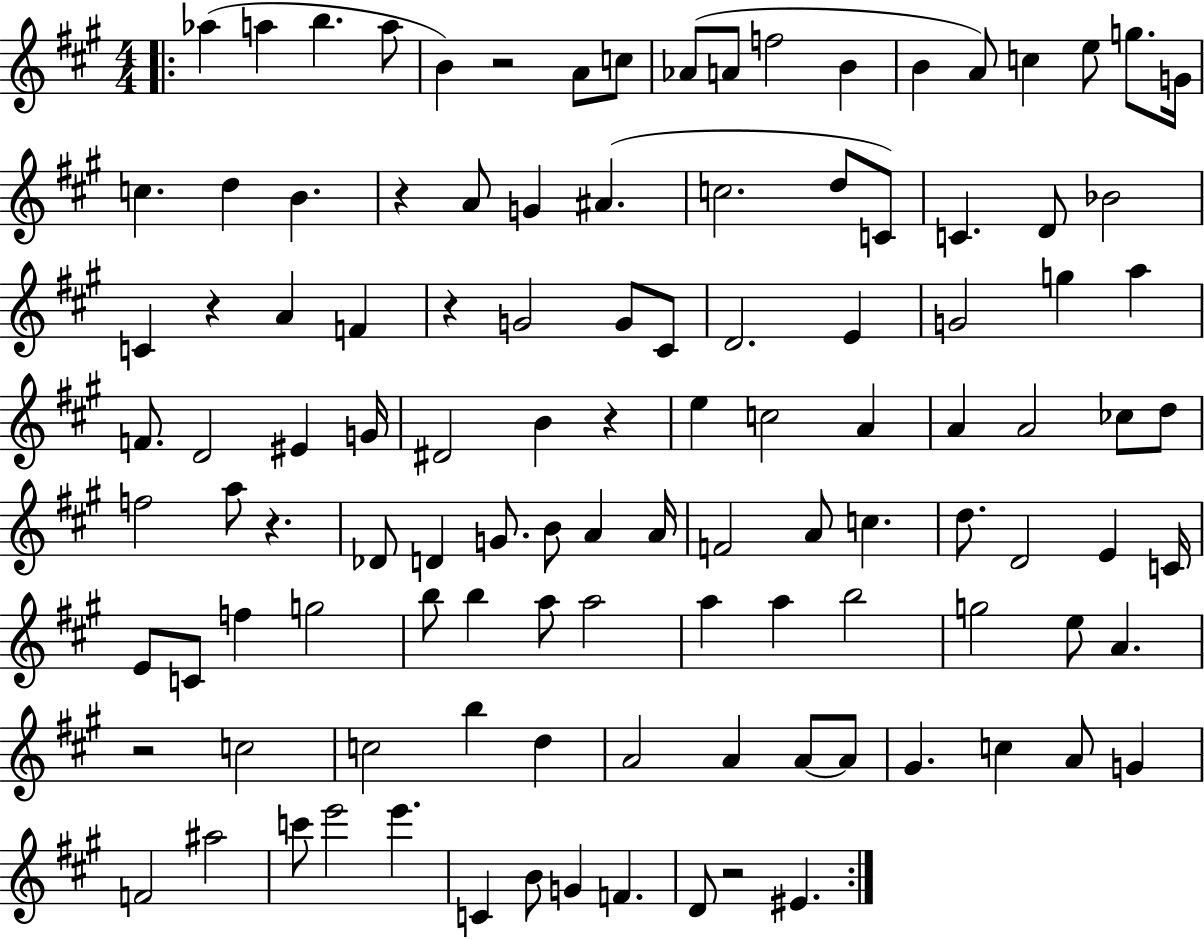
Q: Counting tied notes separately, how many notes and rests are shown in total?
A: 113